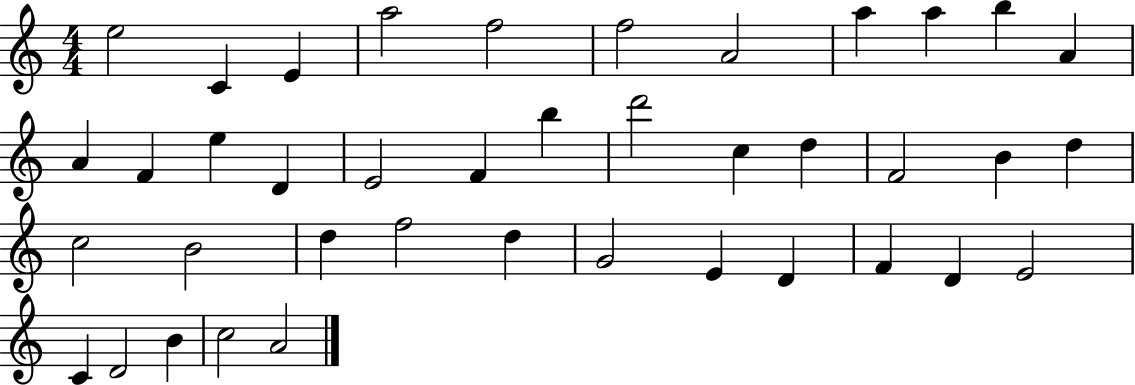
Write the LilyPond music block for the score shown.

{
  \clef treble
  \numericTimeSignature
  \time 4/4
  \key c \major
  e''2 c'4 e'4 | a''2 f''2 | f''2 a'2 | a''4 a''4 b''4 a'4 | \break a'4 f'4 e''4 d'4 | e'2 f'4 b''4 | d'''2 c''4 d''4 | f'2 b'4 d''4 | \break c''2 b'2 | d''4 f''2 d''4 | g'2 e'4 d'4 | f'4 d'4 e'2 | \break c'4 d'2 b'4 | c''2 a'2 | \bar "|."
}